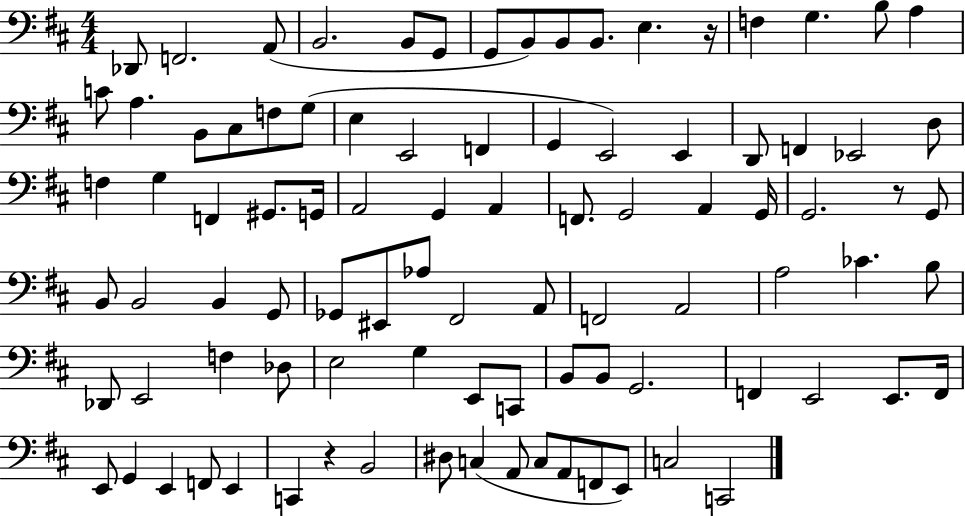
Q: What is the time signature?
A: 4/4